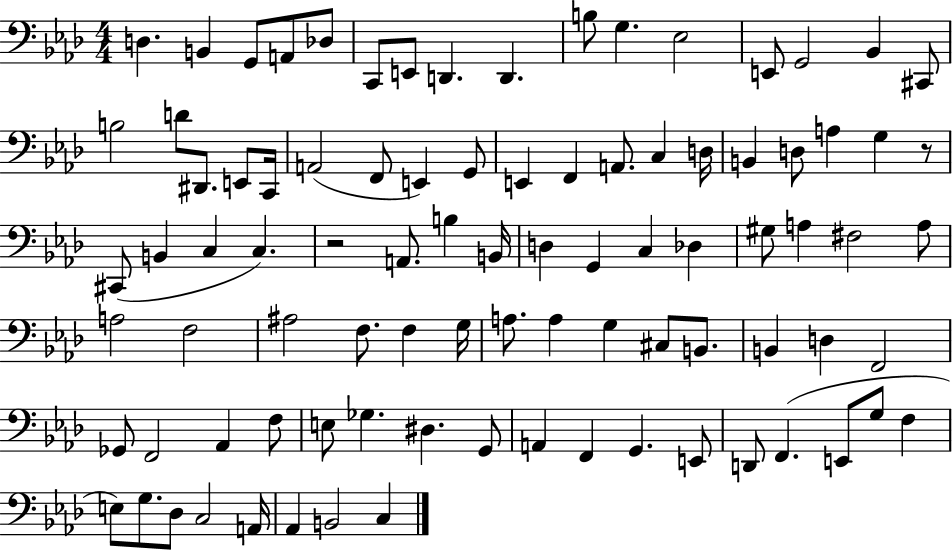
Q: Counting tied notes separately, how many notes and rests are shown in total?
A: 90